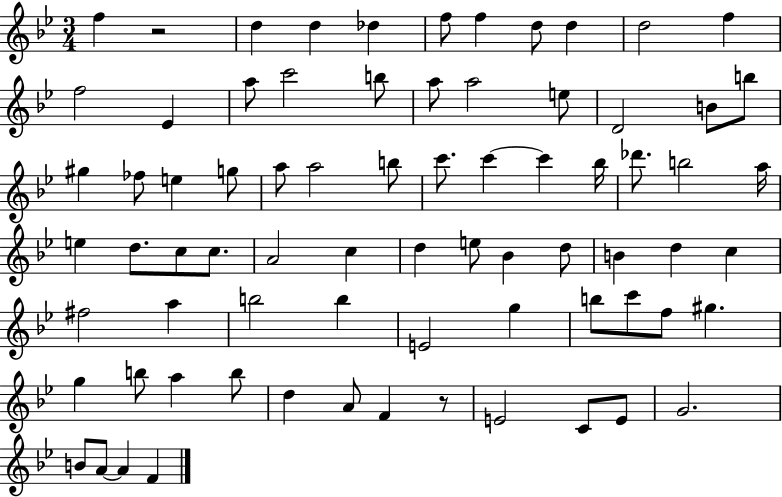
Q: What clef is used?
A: treble